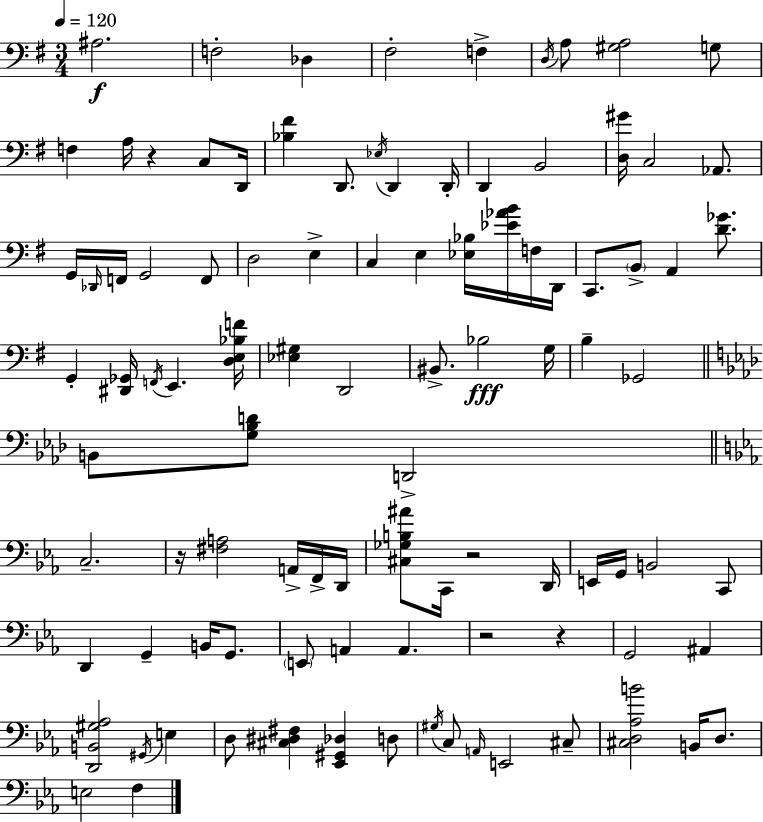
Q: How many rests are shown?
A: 5